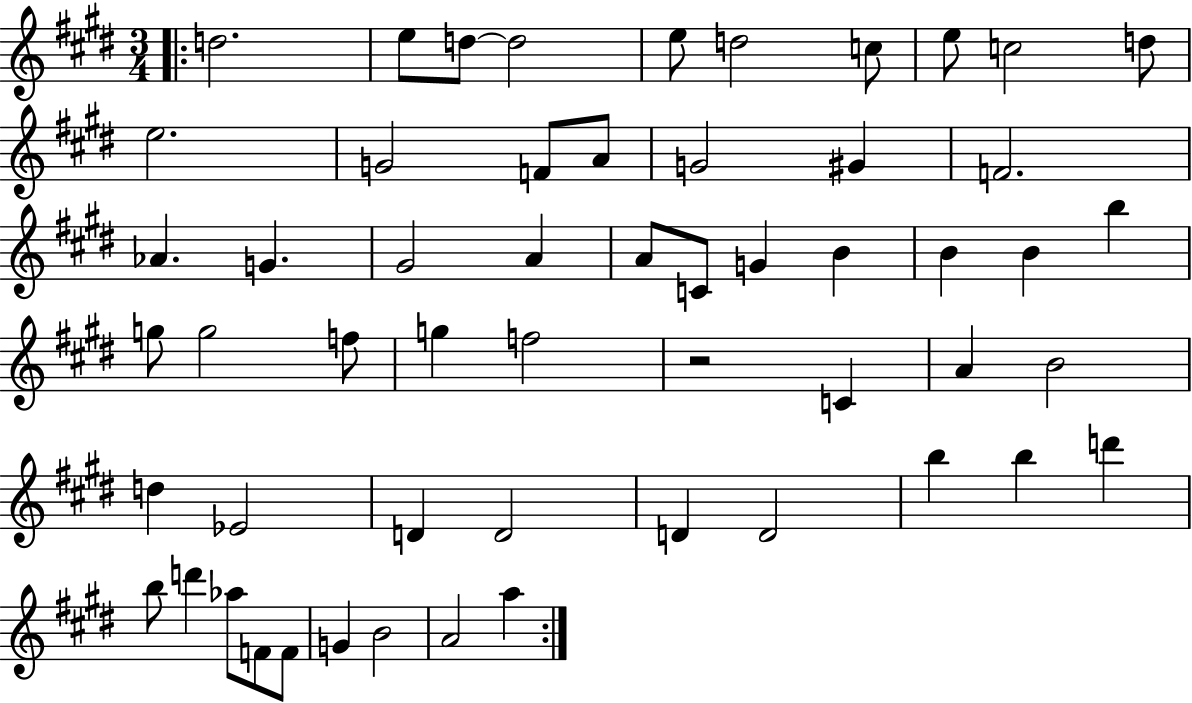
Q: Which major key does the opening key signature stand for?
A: E major